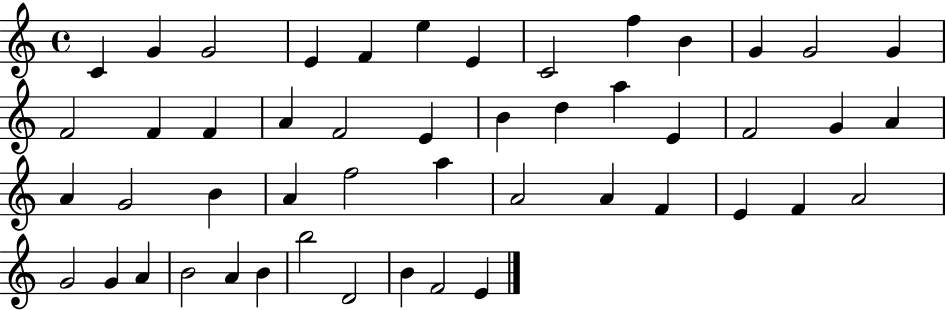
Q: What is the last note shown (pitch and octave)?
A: E4